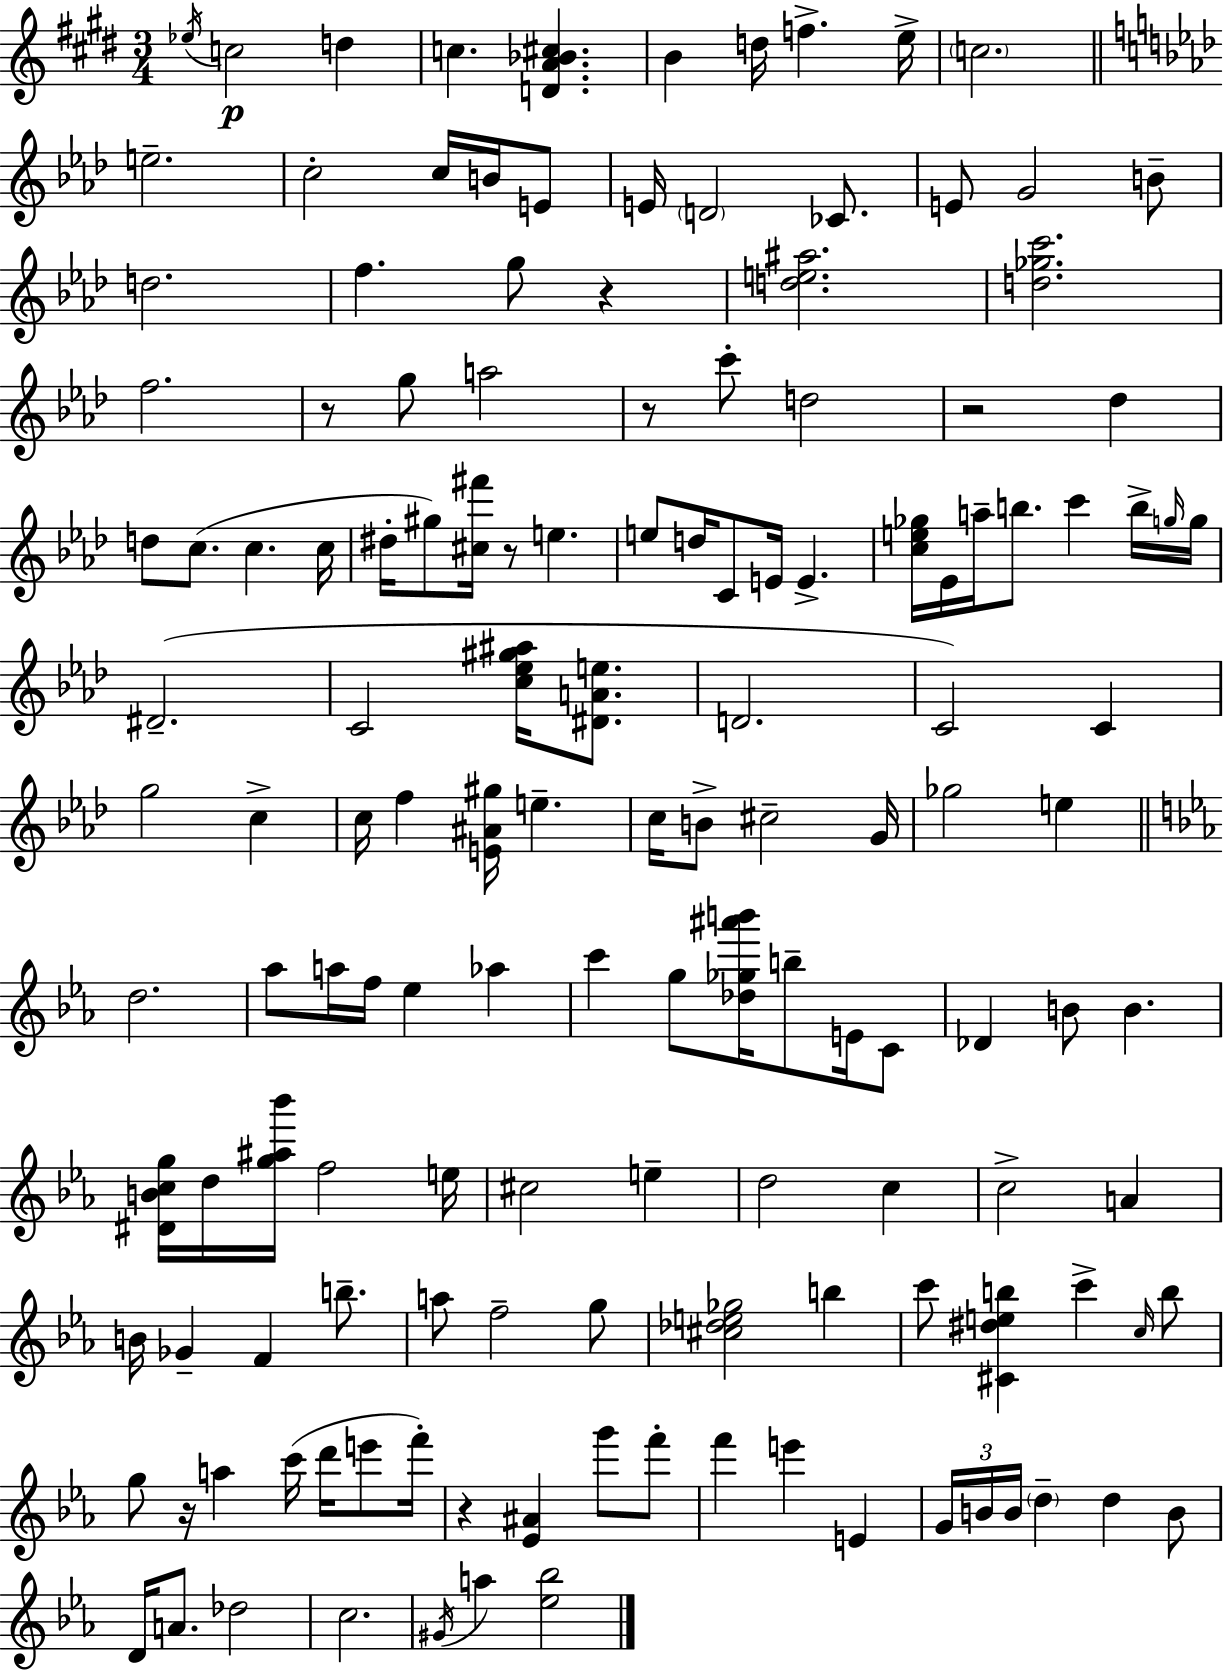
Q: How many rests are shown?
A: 7